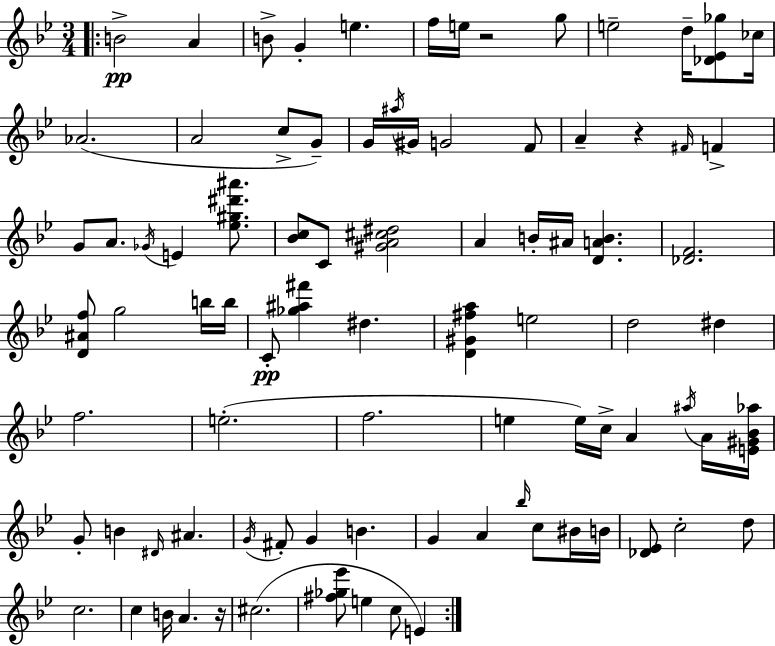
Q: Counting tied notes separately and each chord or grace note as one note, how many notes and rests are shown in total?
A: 87